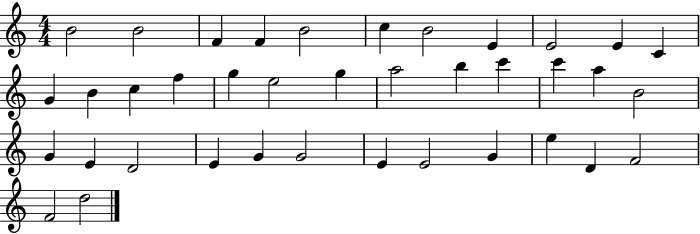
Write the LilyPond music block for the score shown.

{
  \clef treble
  \numericTimeSignature
  \time 4/4
  \key c \major
  b'2 b'2 | f'4 f'4 b'2 | c''4 b'2 e'4 | e'2 e'4 c'4 | \break g'4 b'4 c''4 f''4 | g''4 e''2 g''4 | a''2 b''4 c'''4 | c'''4 a''4 b'2 | \break g'4 e'4 d'2 | e'4 g'4 g'2 | e'4 e'2 g'4 | e''4 d'4 f'2 | \break f'2 d''2 | \bar "|."
}